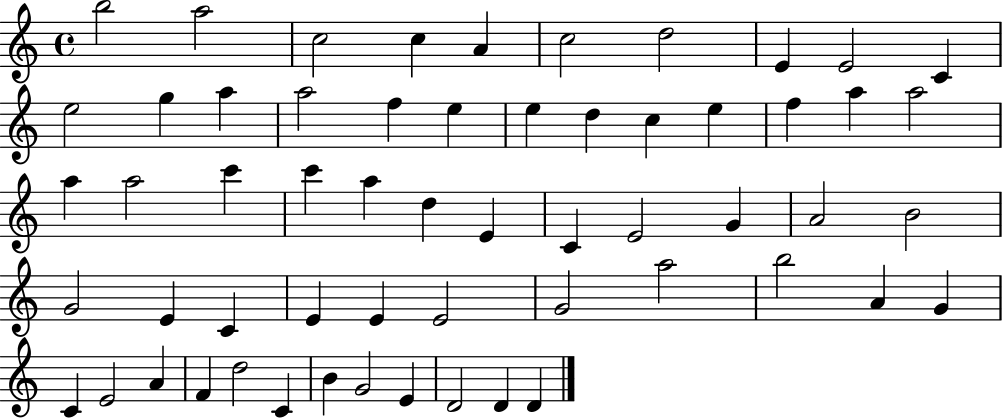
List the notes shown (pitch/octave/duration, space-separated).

B5/h A5/h C5/h C5/q A4/q C5/h D5/h E4/q E4/h C4/q E5/h G5/q A5/q A5/h F5/q E5/q E5/q D5/q C5/q E5/q F5/q A5/q A5/h A5/q A5/h C6/q C6/q A5/q D5/q E4/q C4/q E4/h G4/q A4/h B4/h G4/h E4/q C4/q E4/q E4/q E4/h G4/h A5/h B5/h A4/q G4/q C4/q E4/h A4/q F4/q D5/h C4/q B4/q G4/h E4/q D4/h D4/q D4/q